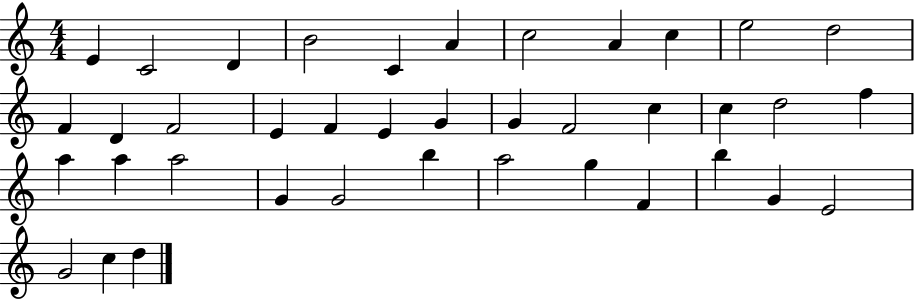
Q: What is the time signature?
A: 4/4